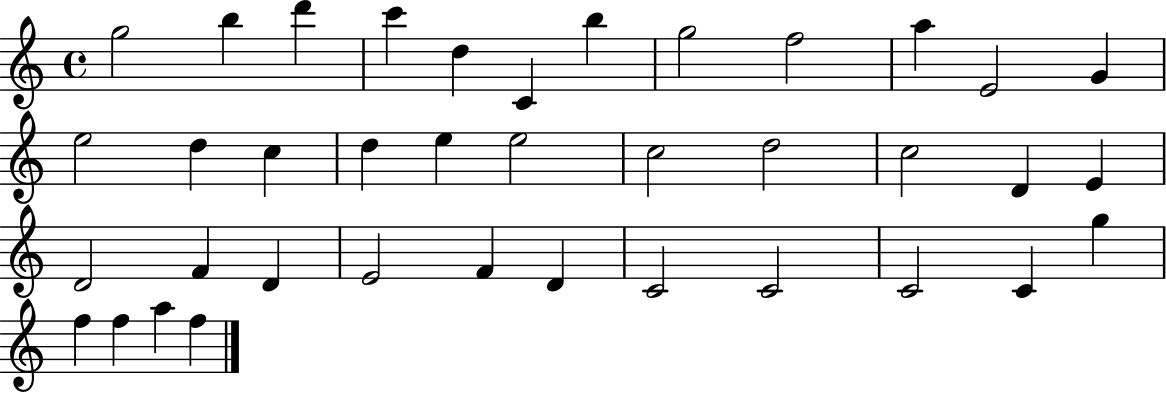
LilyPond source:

{
  \clef treble
  \time 4/4
  \defaultTimeSignature
  \key c \major
  g''2 b''4 d'''4 | c'''4 d''4 c'4 b''4 | g''2 f''2 | a''4 e'2 g'4 | \break e''2 d''4 c''4 | d''4 e''4 e''2 | c''2 d''2 | c''2 d'4 e'4 | \break d'2 f'4 d'4 | e'2 f'4 d'4 | c'2 c'2 | c'2 c'4 g''4 | \break f''4 f''4 a''4 f''4 | \bar "|."
}